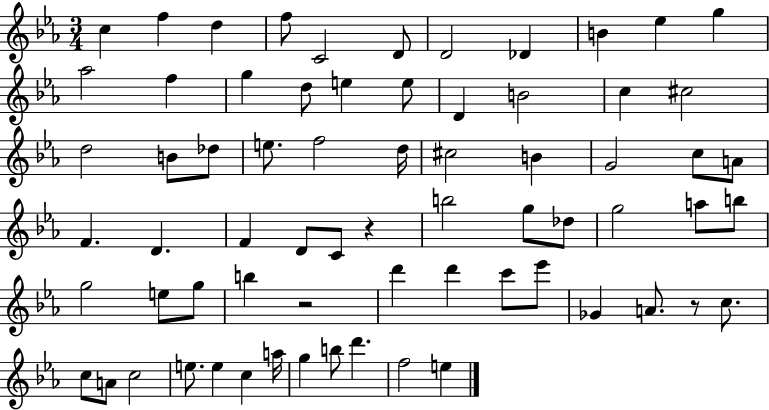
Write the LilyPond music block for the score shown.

{
  \clef treble
  \numericTimeSignature
  \time 3/4
  \key ees \major
  c''4 f''4 d''4 | f''8 c'2 d'8 | d'2 des'4 | b'4 ees''4 g''4 | \break aes''2 f''4 | g''4 d''8 e''4 e''8 | d'4 b'2 | c''4 cis''2 | \break d''2 b'8 des''8 | e''8. f''2 d''16 | cis''2 b'4 | g'2 c''8 a'8 | \break f'4. d'4. | f'4 d'8 c'8 r4 | b''2 g''8 des''8 | g''2 a''8 b''8 | \break g''2 e''8 g''8 | b''4 r2 | d'''4 d'''4 c'''8 ees'''8 | ges'4 a'8. r8 c''8. | \break c''8 a'8 c''2 | e''8. e''4 c''4 a''16 | g''4 b''8 d'''4. | f''2 e''4 | \break \bar "|."
}